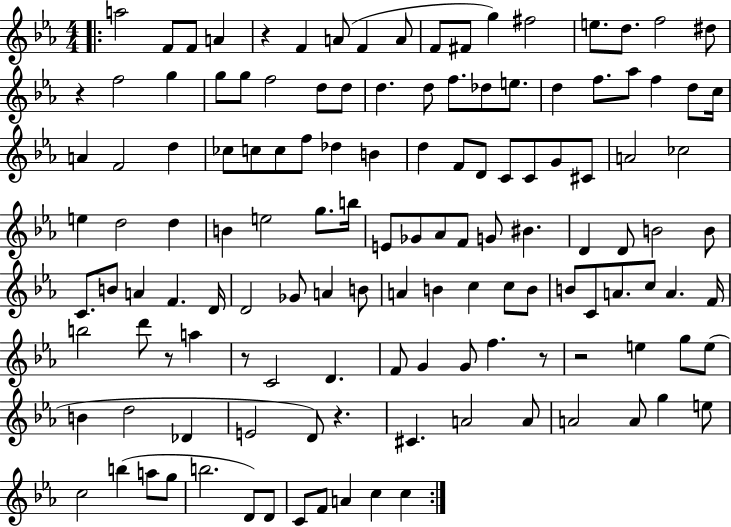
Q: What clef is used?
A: treble